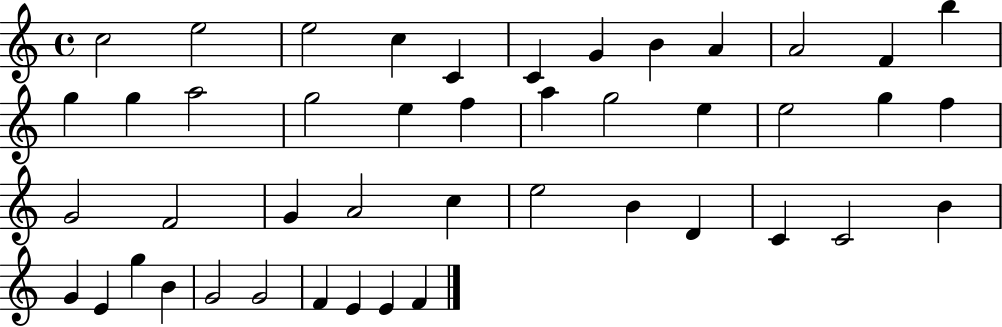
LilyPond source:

{
  \clef treble
  \time 4/4
  \defaultTimeSignature
  \key c \major
  c''2 e''2 | e''2 c''4 c'4 | c'4 g'4 b'4 a'4 | a'2 f'4 b''4 | \break g''4 g''4 a''2 | g''2 e''4 f''4 | a''4 g''2 e''4 | e''2 g''4 f''4 | \break g'2 f'2 | g'4 a'2 c''4 | e''2 b'4 d'4 | c'4 c'2 b'4 | \break g'4 e'4 g''4 b'4 | g'2 g'2 | f'4 e'4 e'4 f'4 | \bar "|."
}